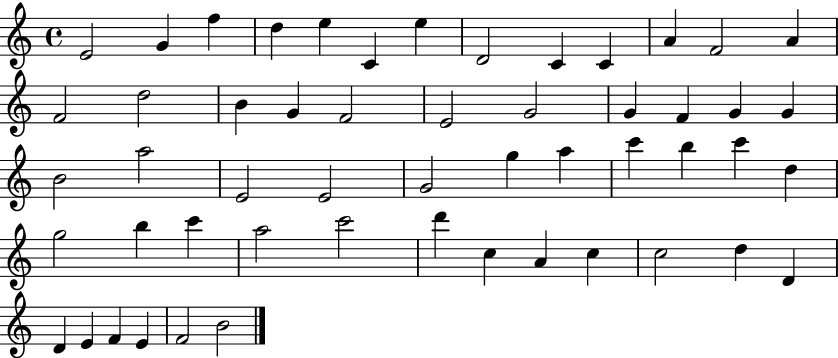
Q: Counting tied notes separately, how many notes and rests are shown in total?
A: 53